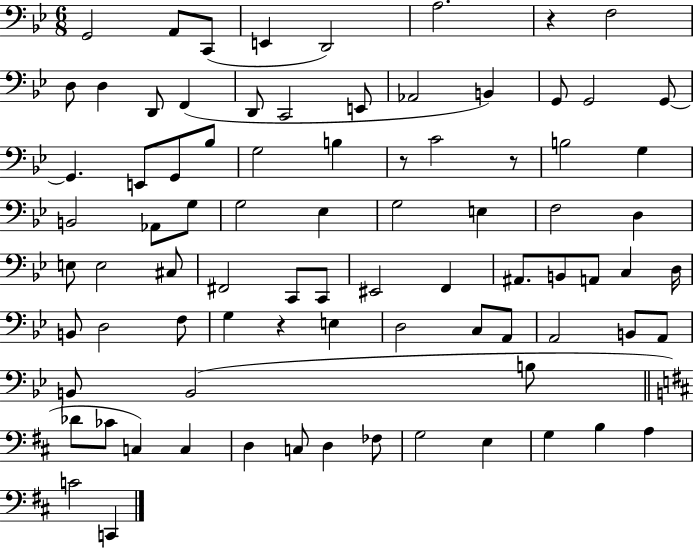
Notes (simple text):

G2/h A2/e C2/e E2/q D2/h A3/h. R/q F3/h D3/e D3/q D2/e F2/q D2/e C2/h E2/e Ab2/h B2/q G2/e G2/h G2/e G2/q. E2/e G2/e Bb3/e G3/h B3/q R/e C4/h R/e B3/h G3/q B2/h Ab2/e G3/e G3/h Eb3/q G3/h E3/q F3/h D3/q E3/e E3/h C#3/e F#2/h C2/e C2/e E#2/h F2/q A#2/e. B2/e A2/e C3/q D3/s B2/e D3/h F3/e G3/q R/q E3/q D3/h C3/e A2/e A2/h B2/e A2/e B2/e B2/h B3/e Db4/e Cb4/e C3/q C3/q D3/q C3/e D3/q Fb3/e G3/h E3/q G3/q B3/q A3/q C4/h C2/q